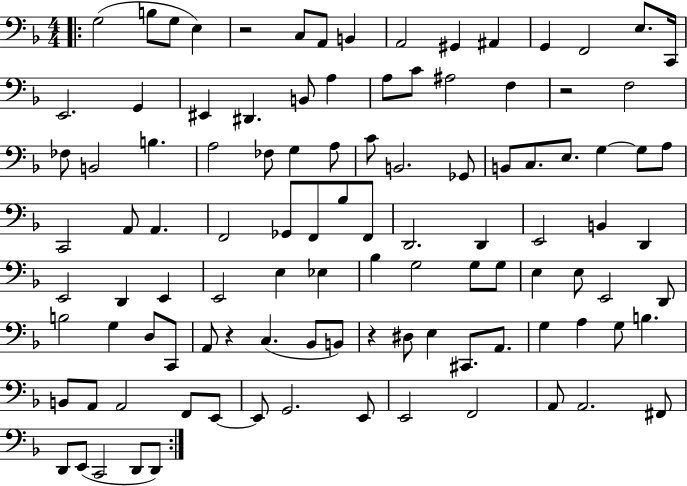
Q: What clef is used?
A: bass